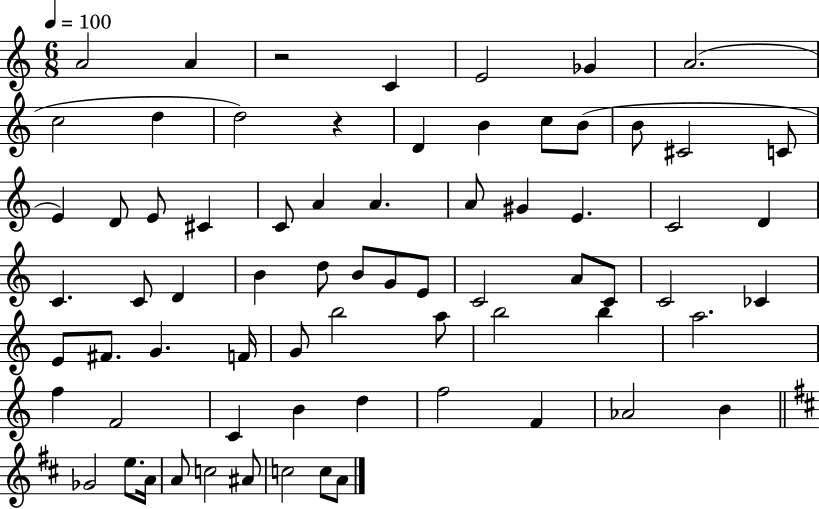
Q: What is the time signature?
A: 6/8